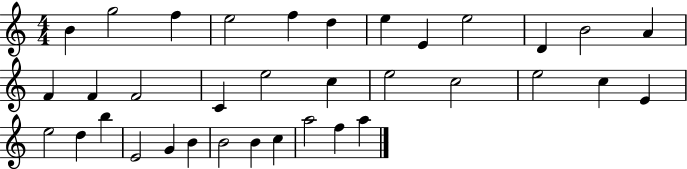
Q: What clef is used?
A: treble